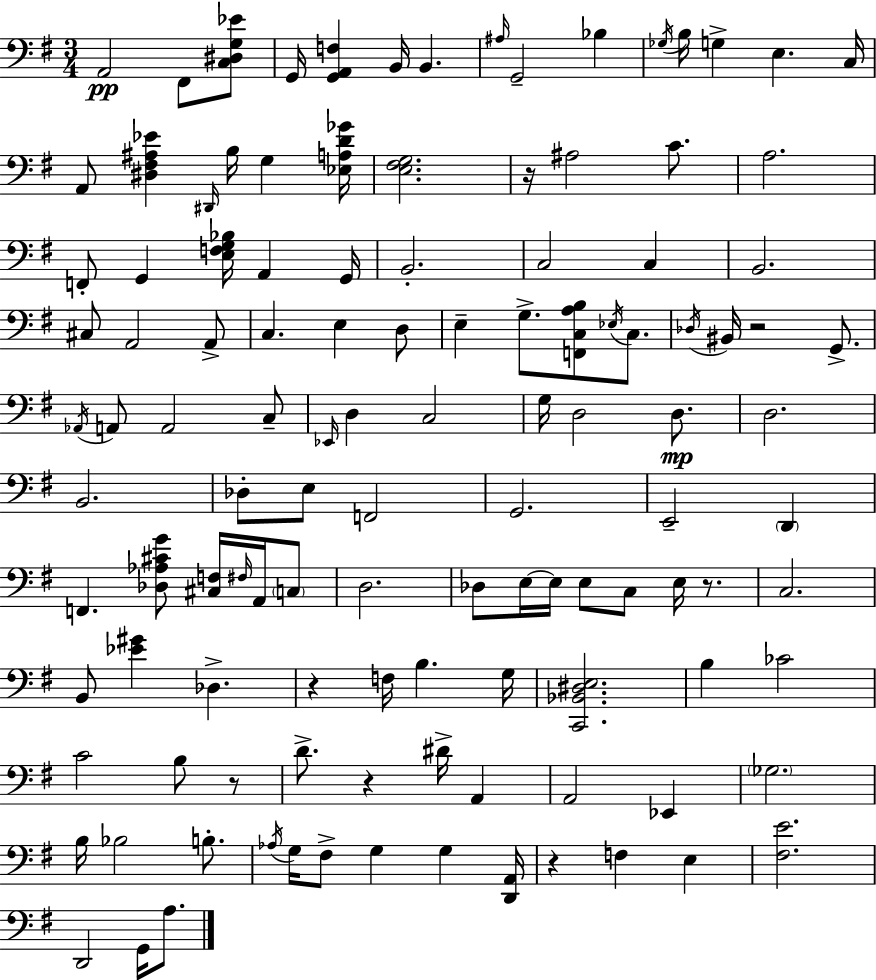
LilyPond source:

{
  \clef bass
  \numericTimeSignature
  \time 3/4
  \key e \minor
  a,2\pp fis,8 <c dis g ees'>8 | g,16 <g, a, f>4 b,16 b,4. | \grace { ais16 } g,2-- bes4 | \acciaccatura { ges16 } b16 g4-> e4. c16 | \break a,8 <dis fis ais ees'>4 \grace { dis,16 } b16 g4 <ees a d' ges'>16 | <e fis g>2. | r16 ais2 c'8. | a2. | \break f,8-. g,4 <e f g bes>16 a,4 g,16 | b,2.-. | c2 c4 | b,2. | \break cis8 a,2 a,8-> | c4. e4 d8 | e4-- g8.-> <f, c a b>8 \acciaccatura { ees16 } c8. | \acciaccatura { des16 } bis,16 r2 g,8.-> | \break \acciaccatura { aes,16 } a,8 a,2 c8-- | \grace { ees,16 } d4 c2 | g16 d2 d8.\mp | d2. | \break b,2. | des8-. e8 f,2 | g,2. | e,2-- \parenthesize d,4 | \break f,4. <des aes cis' g'>8 <cis f>16 \grace { fis16 } a,16 \parenthesize c8 | d2. | des8 e16~ e16 e8 c8 e16 r8. | c2. | \break b,8 <ees' gis'>4 des4.-> | r4 f16 b4. g16 | <c, bes, dis e>2. | b4 ces'2 | \break c'2 b8 r8 | d'8.-> r4 dis'16-> a,4 | a,2 ees,4 | \parenthesize ges2. | \break b16 bes2 b8.-. | \acciaccatura { aes16 } g16 fis8-> g4 g4 <d, a,>16 | r4 f4 e4 | <fis e'>2. | \break d,2 g,16 a8. | \bar "|."
}